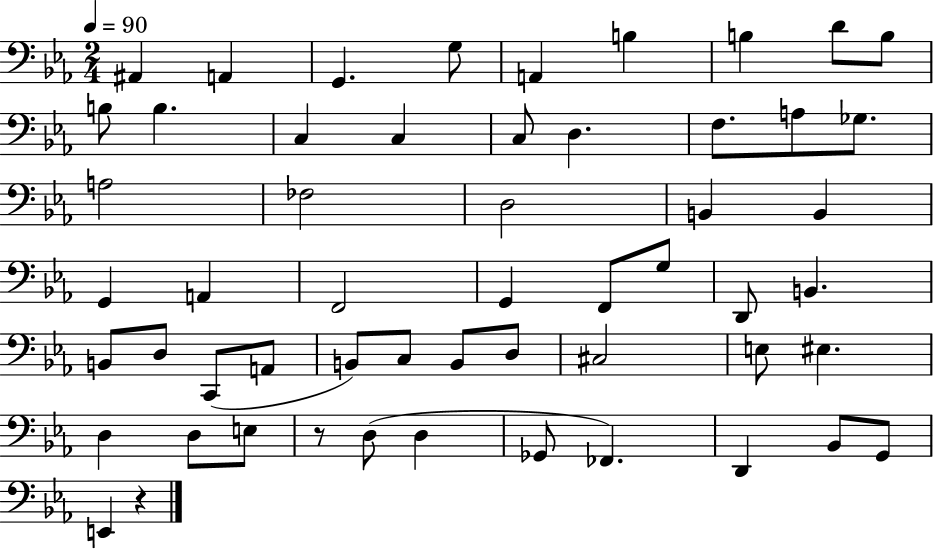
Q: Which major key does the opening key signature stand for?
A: Eb major